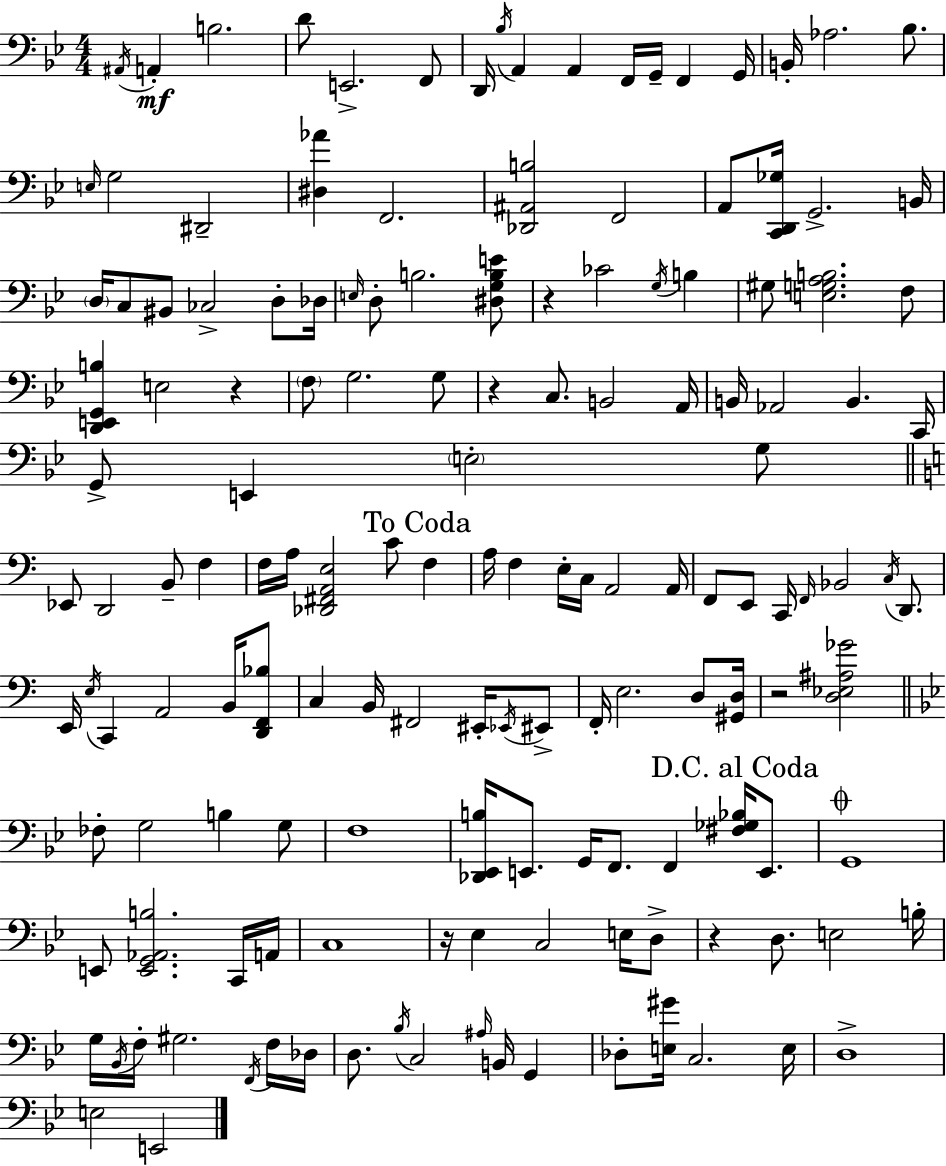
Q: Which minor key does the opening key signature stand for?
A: G minor